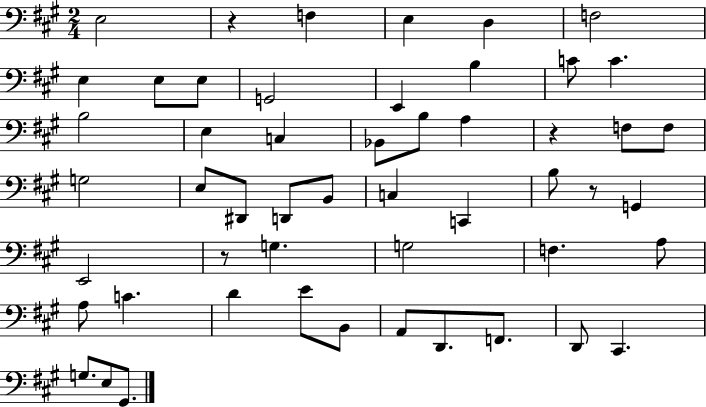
E3/h R/q F3/q E3/q D3/q F3/h E3/q E3/e E3/e G2/h E2/q B3/q C4/e C4/q. B3/h E3/q C3/q Bb2/e B3/e A3/q R/q F3/e F3/e G3/h E3/e D#2/e D2/e B2/e C3/q C2/q B3/e R/e G2/q E2/h R/e G3/q. G3/h F3/q. A3/e A3/e C4/q. D4/q E4/e B2/e A2/e D2/e. F2/e. D2/e C#2/q. G3/e. E3/e G#2/e.